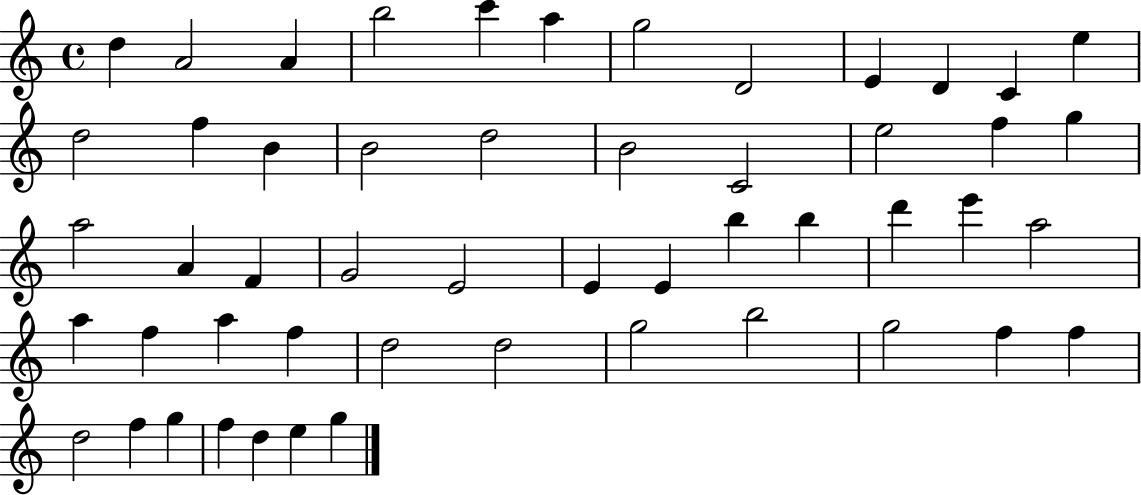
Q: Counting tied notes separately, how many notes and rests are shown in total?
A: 52